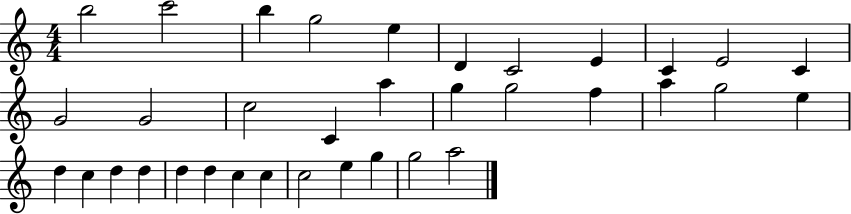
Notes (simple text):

B5/h C6/h B5/q G5/h E5/q D4/q C4/h E4/q C4/q E4/h C4/q G4/h G4/h C5/h C4/q A5/q G5/q G5/h F5/q A5/q G5/h E5/q D5/q C5/q D5/q D5/q D5/q D5/q C5/q C5/q C5/h E5/q G5/q G5/h A5/h